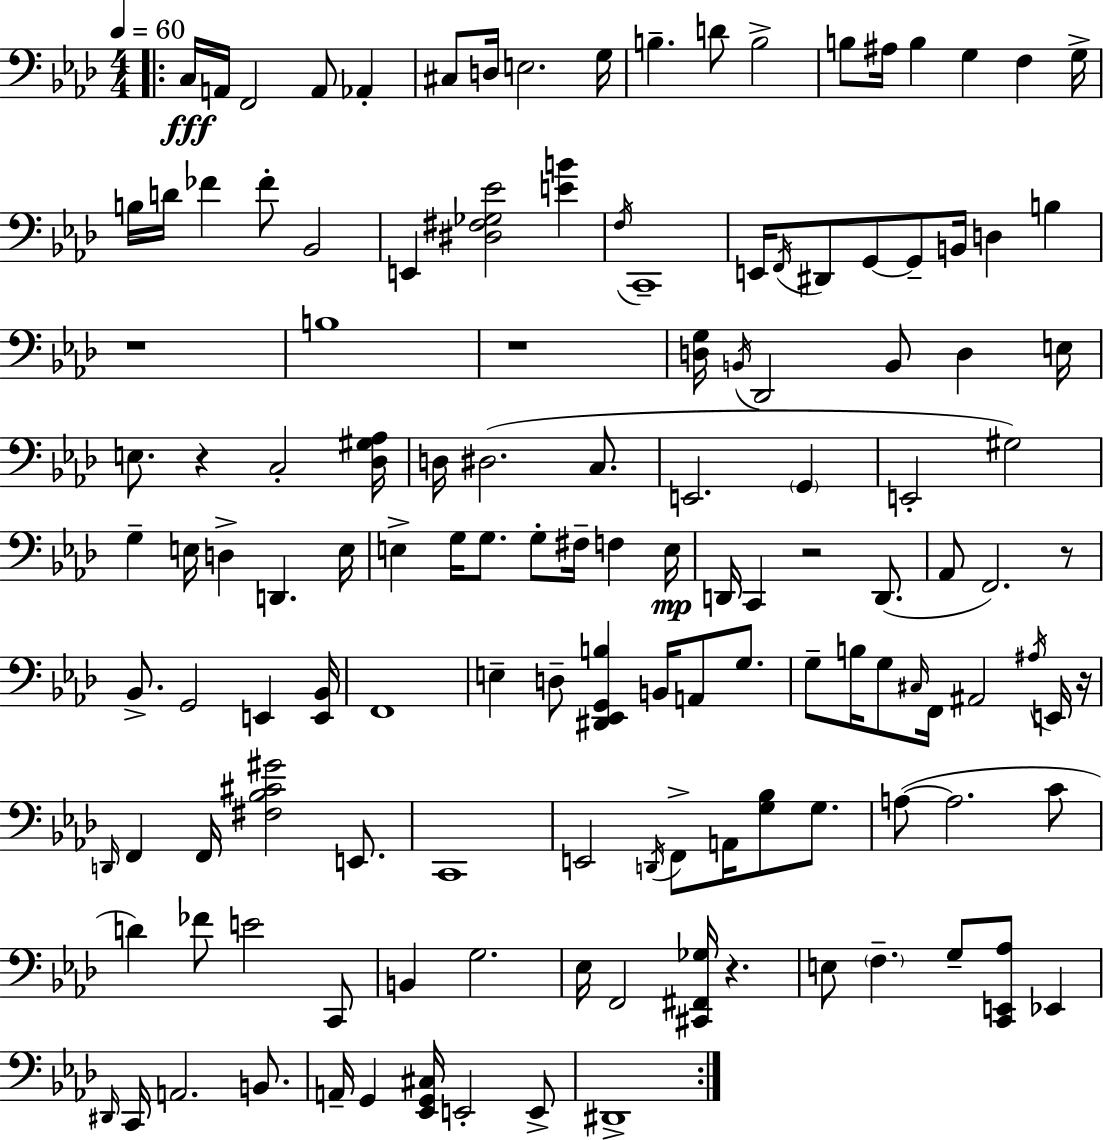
C3/s A2/s F2/h A2/e Ab2/q C#3/e D3/s E3/h. G3/s B3/q. D4/e B3/h B3/e A#3/s B3/q G3/q F3/q G3/s B3/s D4/s Fb4/q Fb4/e Bb2/h E2/q [D#3,F#3,Gb3,Eb4]/h [E4,B4]/q {F3/s} C2/w E2/s {F2/s} D#2/e G2/e G2/e B2/s D3/q B3/q R/w B3/w R/w [D3,G3]/s {B2/s} Db2/h B2/e D3/q E3/s E3/e. R/q C3/h [Db3,G#3,Ab3]/s D3/s D#3/h. C3/e. E2/h. G2/q E2/h G#3/h G3/q E3/s D3/q D2/q. E3/s E3/q G3/s G3/e. G3/e F#3/s F3/q E3/s D2/s C2/q R/h D2/e. Ab2/e F2/h. R/e Bb2/e. G2/h E2/q [E2,Bb2]/s F2/w E3/q D3/e [D#2,Eb2,G2,B3]/q B2/s A2/e G3/e. G3/e B3/s G3/e {C#3/s} F2/s A#2/h {A#3/s} E2/s R/s {D2/s} F2/q F2/s [F#3,Bb3,C#4,G#4]/h E2/e. C2/w E2/h {D2/s} F2/e A2/s [G3,Bb3]/e G3/e. A3/e A3/h. C4/e D4/q Fb4/e E4/h C2/e B2/q G3/h. Eb3/s F2/h [C#2,F#2,Gb3]/s R/q. E3/e F3/q. G3/e [C2,E2,Ab3]/e Eb2/q {D#2/s} C2/s A2/h. B2/e. A2/s G2/q [Eb2,G2,C#3]/s E2/h E2/e D#2/w